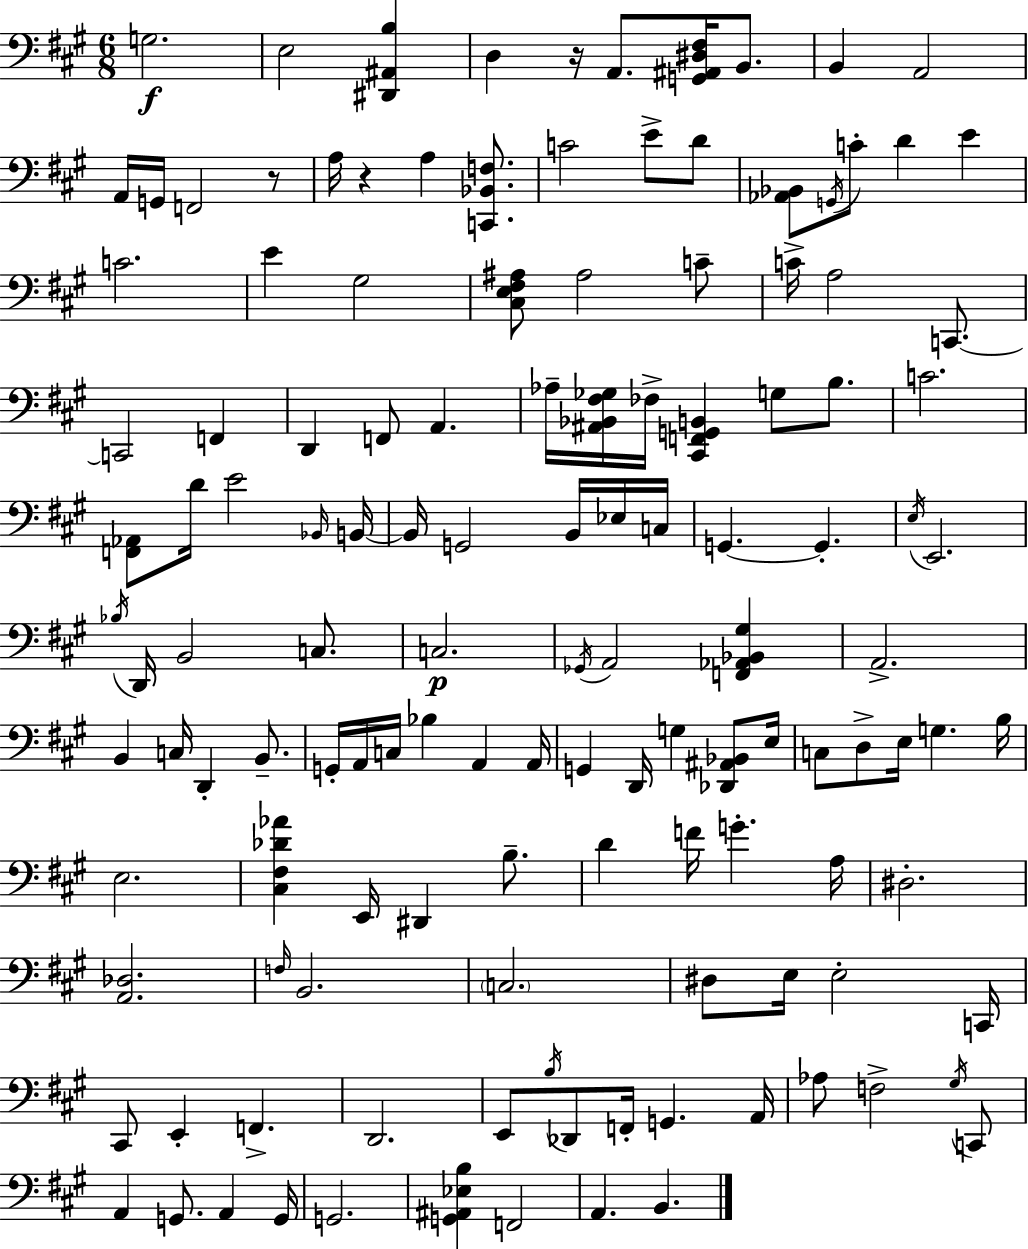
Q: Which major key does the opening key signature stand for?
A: A major